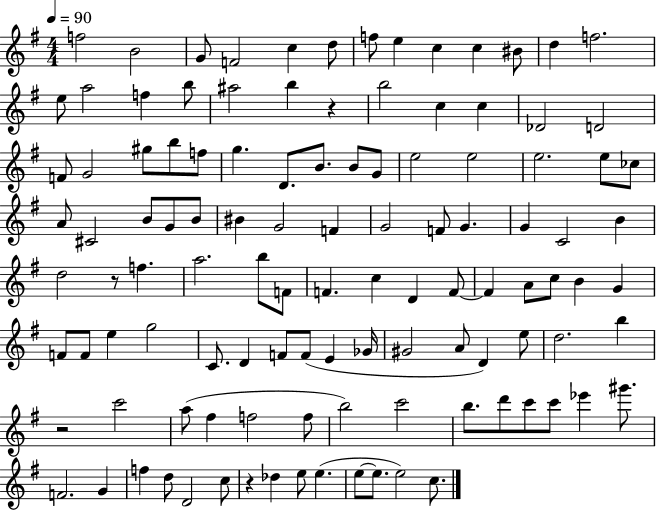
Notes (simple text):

F5/h B4/h G4/e F4/h C5/q D5/e F5/e E5/q C5/q C5/q B#4/e D5/q F5/h. E5/e A5/h F5/q B5/e A#5/h B5/q R/q B5/h C5/q C5/q Db4/h D4/h F4/e G4/h G#5/e B5/e F5/e G5/q. D4/e. B4/e. B4/e G4/e E5/h E5/h E5/h. E5/e Cb5/e A4/e C#4/h B4/e G4/e B4/e B#4/q G4/h F4/q G4/h F4/e G4/q. G4/q C4/h B4/q D5/h R/e F5/q. A5/h. B5/e F4/e F4/q. C5/q D4/q F4/e F4/q A4/e C5/e B4/q G4/q F4/e F4/e E5/q G5/h C4/e. D4/q F4/e F4/e E4/q Gb4/s G#4/h A4/e D4/q E5/e D5/h. B5/q R/h C6/h A5/e F#5/q F5/h F5/e B5/h C6/h B5/e. D6/e C6/e C6/e Eb6/q G#6/e. F4/h. G4/q F5/q D5/e D4/h C5/e R/q Db5/q E5/e E5/q. E5/e E5/e. E5/h C5/e.